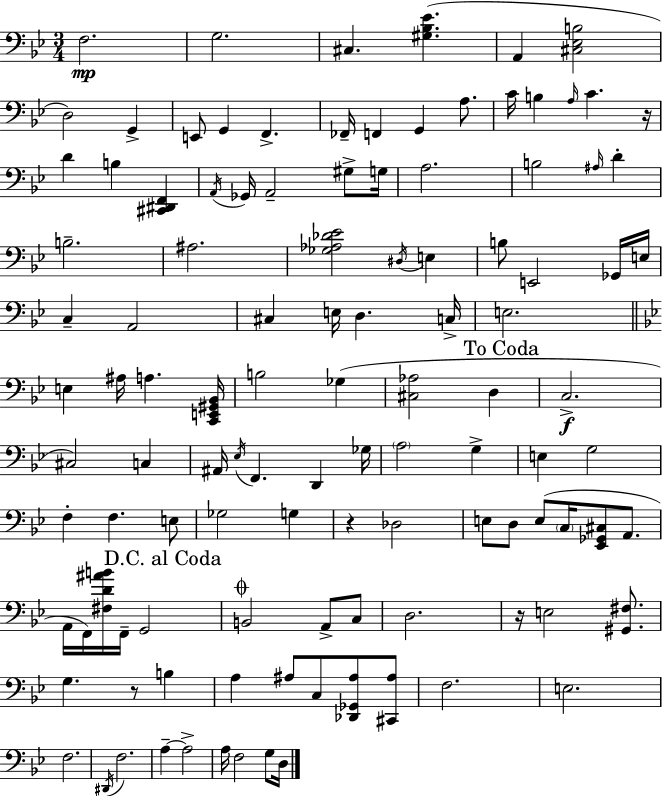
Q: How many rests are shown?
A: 4